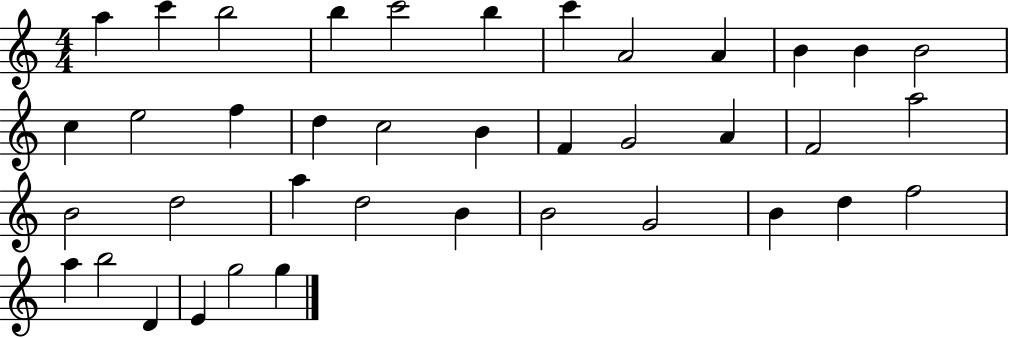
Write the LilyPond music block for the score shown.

{
  \clef treble
  \numericTimeSignature
  \time 4/4
  \key c \major
  a''4 c'''4 b''2 | b''4 c'''2 b''4 | c'''4 a'2 a'4 | b'4 b'4 b'2 | \break c''4 e''2 f''4 | d''4 c''2 b'4 | f'4 g'2 a'4 | f'2 a''2 | \break b'2 d''2 | a''4 d''2 b'4 | b'2 g'2 | b'4 d''4 f''2 | \break a''4 b''2 d'4 | e'4 g''2 g''4 | \bar "|."
}